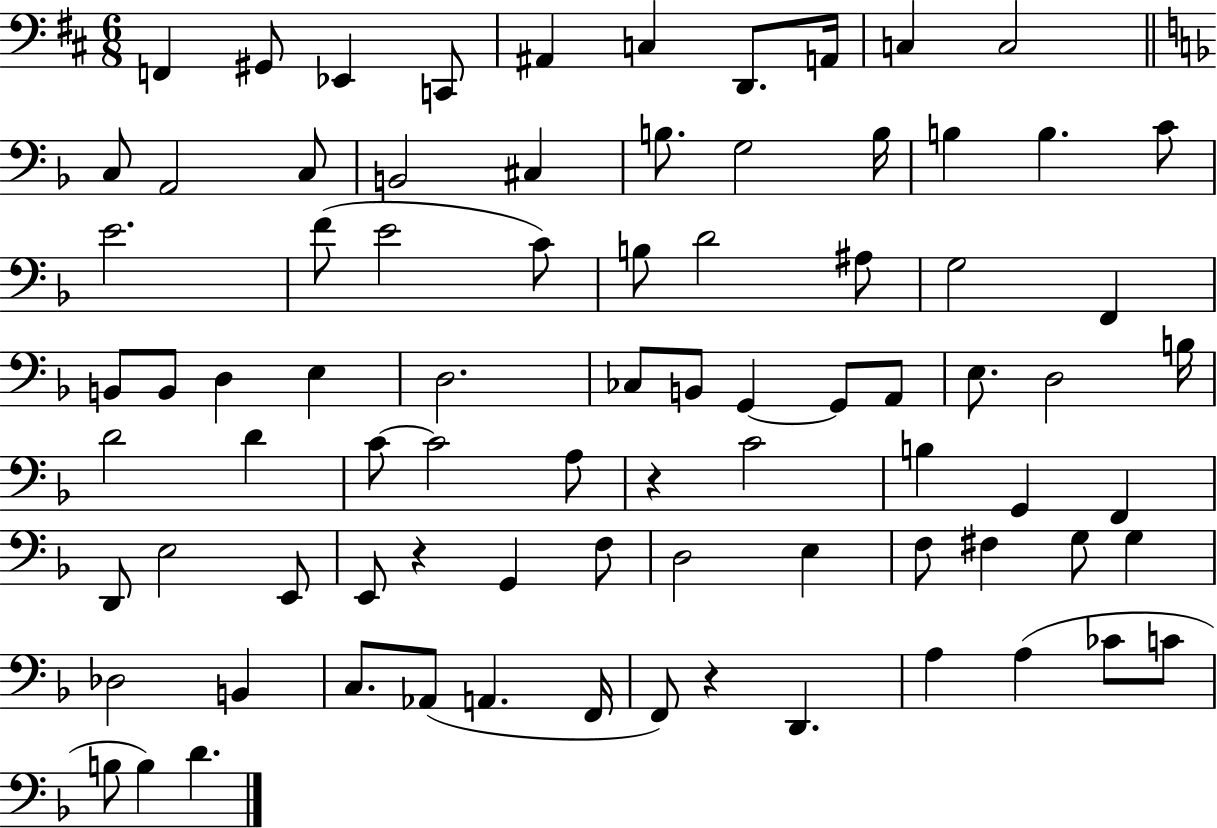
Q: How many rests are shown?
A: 3